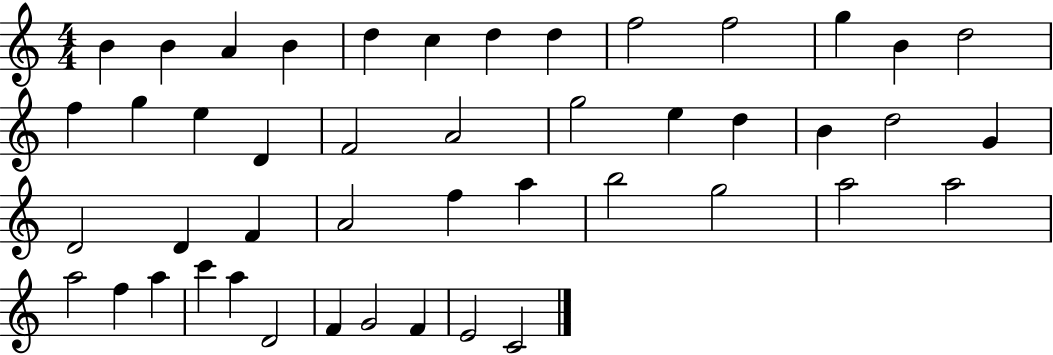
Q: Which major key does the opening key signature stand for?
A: C major